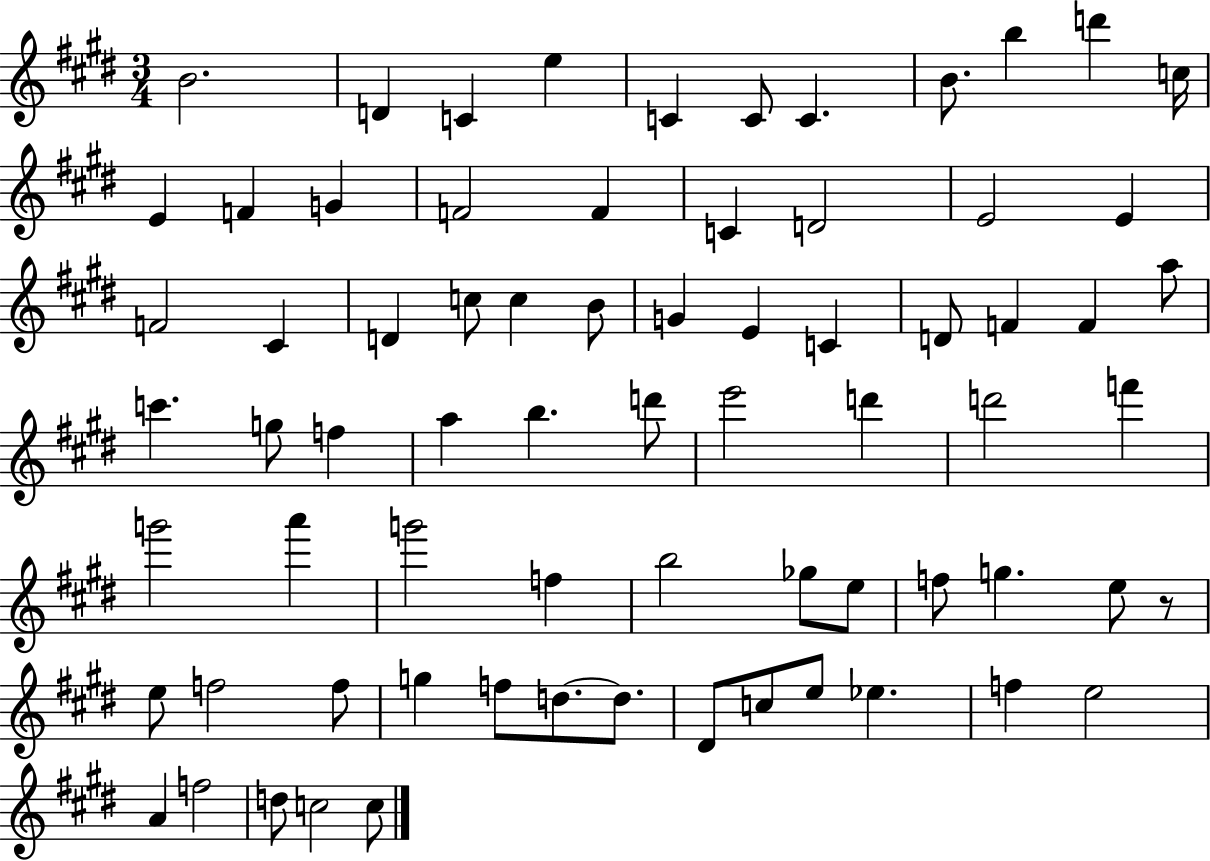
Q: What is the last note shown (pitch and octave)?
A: C5